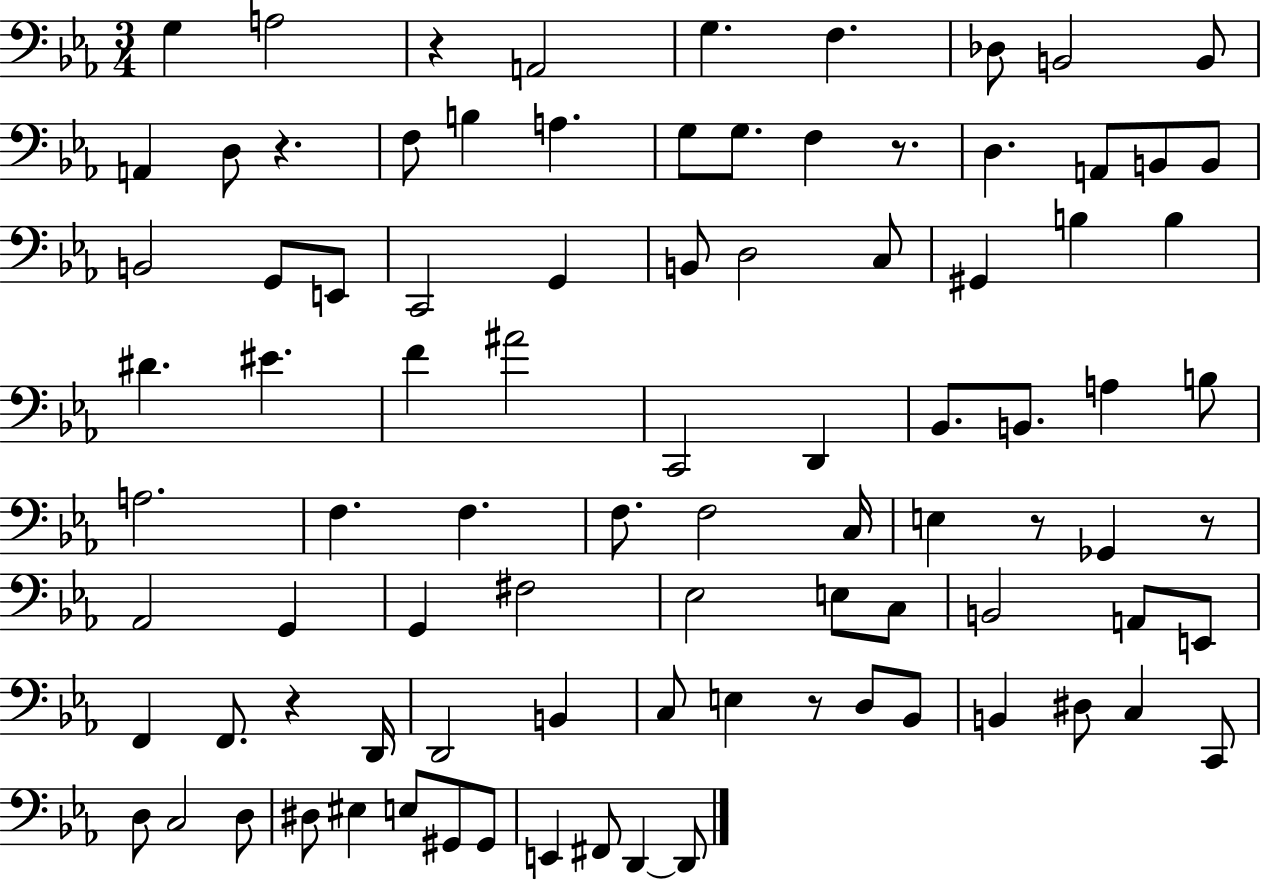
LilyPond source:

{
  \clef bass
  \numericTimeSignature
  \time 3/4
  \key ees \major
  g4 a2 | r4 a,2 | g4. f4. | des8 b,2 b,8 | \break a,4 d8 r4. | f8 b4 a4. | g8 g8. f4 r8. | d4. a,8 b,8 b,8 | \break b,2 g,8 e,8 | c,2 g,4 | b,8 d2 c8 | gis,4 b4 b4 | \break dis'4. eis'4. | f'4 ais'2 | c,2 d,4 | bes,8. b,8. a4 b8 | \break a2. | f4. f4. | f8. f2 c16 | e4 r8 ges,4 r8 | \break aes,2 g,4 | g,4 fis2 | ees2 e8 c8 | b,2 a,8 e,8 | \break f,4 f,8. r4 d,16 | d,2 b,4 | c8 e4 r8 d8 bes,8 | b,4 dis8 c4 c,8 | \break d8 c2 d8 | dis8 eis4 e8 gis,8 gis,8 | e,4 fis,8 d,4~ d,8 | \bar "|."
}